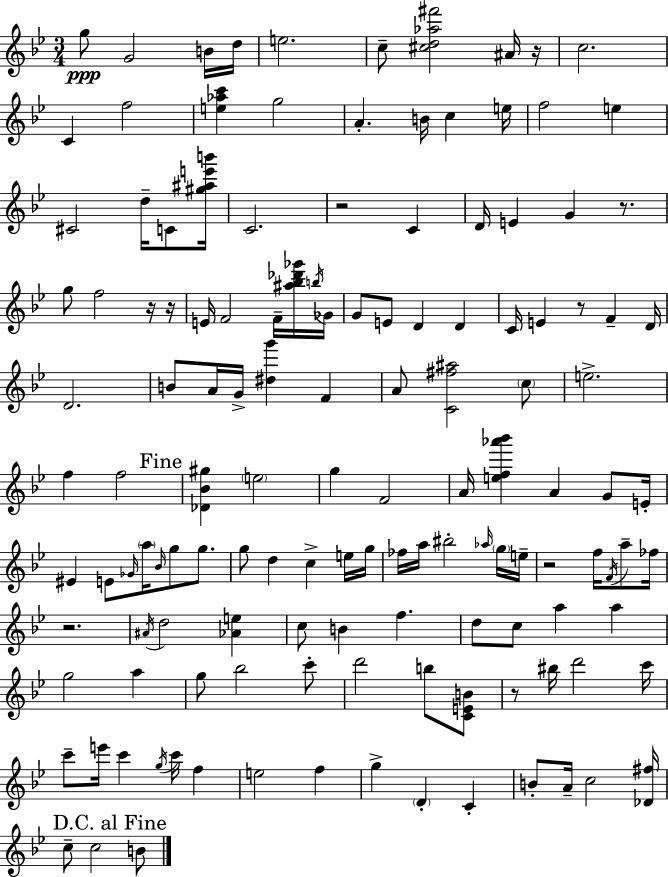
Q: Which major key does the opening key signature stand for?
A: Bb major